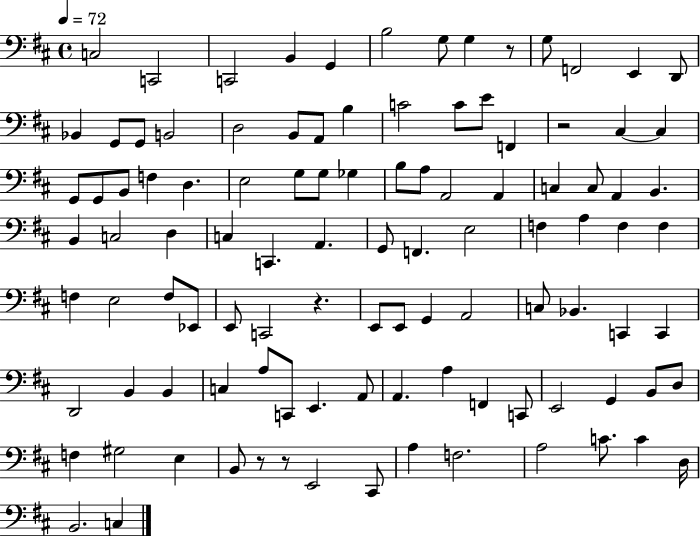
X:1
T:
M:C
L:1/8
Q:1/4=72
K:D clef=bass
=C,4 =C,,4 | =C,,4 B,,2 G,,2 | B,4 G, G,2 z | G, =F,,4 E,,2 D,, |
_B,,2 G,, G,, =B,,4 | D,4 B,, A,, B,2 | =C4 =C E =F,,2 | z4 C,2- C,2 |
G,, G,, B,, =F,2 D,3 | E,4 G, G, _G,2 | B, A, A,,4 A,,2 | =C,2 =C, A,,2 B,,3 |
B,,2 =C,4 D,2 | =C,2 =C,,3 A,,3 | G,, =F,,3 E,4 | =F,2 A,2 =F,2 =F,2 |
=F,2 E,4 =F, _E,, | E,, =C,,4 z3 | E,, E,, G,,2 A,,4 | =C, _B,,3 =C,,2 =C,,2 |
D,,4 B,,2 B,,2 | =C,2 A, =C,, E,,3 A,, | A,,3 A,2 =F,,2 =C,, | E,,4 G,,2 B,, D, |
=F,2 ^G,4 E,2 | B,, z z E,,4 C,, | A,2 =F,6 | A,4 =C3/2 =C2 D,/2 |
B,,6 =C,2 |]